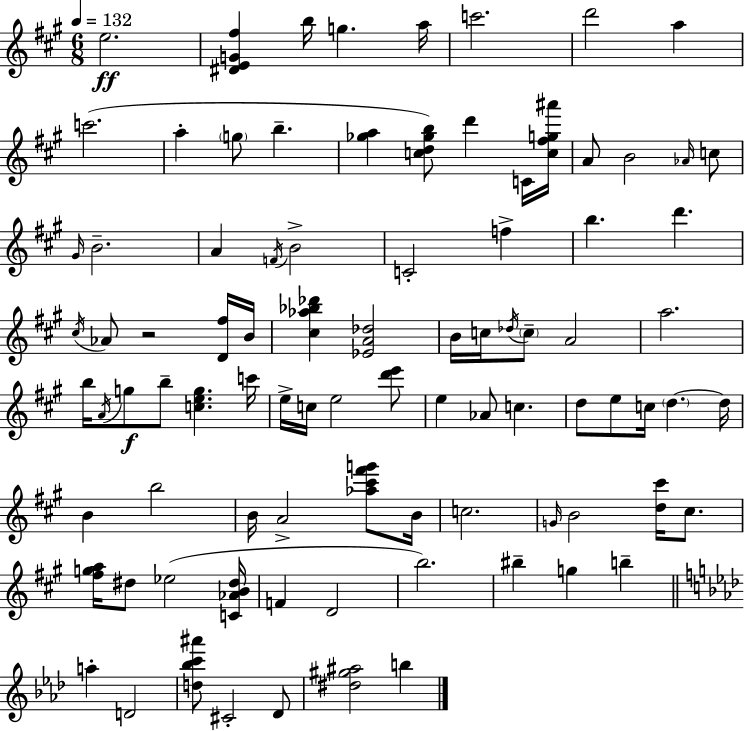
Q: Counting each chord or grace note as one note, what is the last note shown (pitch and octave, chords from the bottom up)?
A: B5